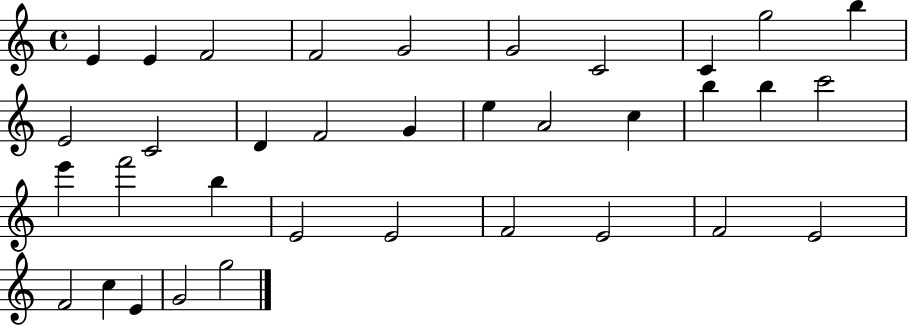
{
  \clef treble
  \time 4/4
  \defaultTimeSignature
  \key c \major
  e'4 e'4 f'2 | f'2 g'2 | g'2 c'2 | c'4 g''2 b''4 | \break e'2 c'2 | d'4 f'2 g'4 | e''4 a'2 c''4 | b''4 b''4 c'''2 | \break e'''4 f'''2 b''4 | e'2 e'2 | f'2 e'2 | f'2 e'2 | \break f'2 c''4 e'4 | g'2 g''2 | \bar "|."
}